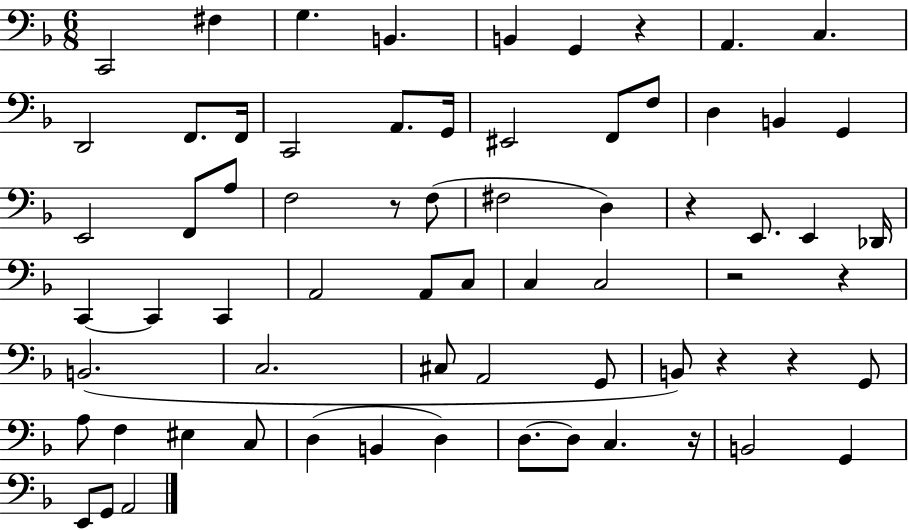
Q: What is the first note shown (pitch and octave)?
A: C2